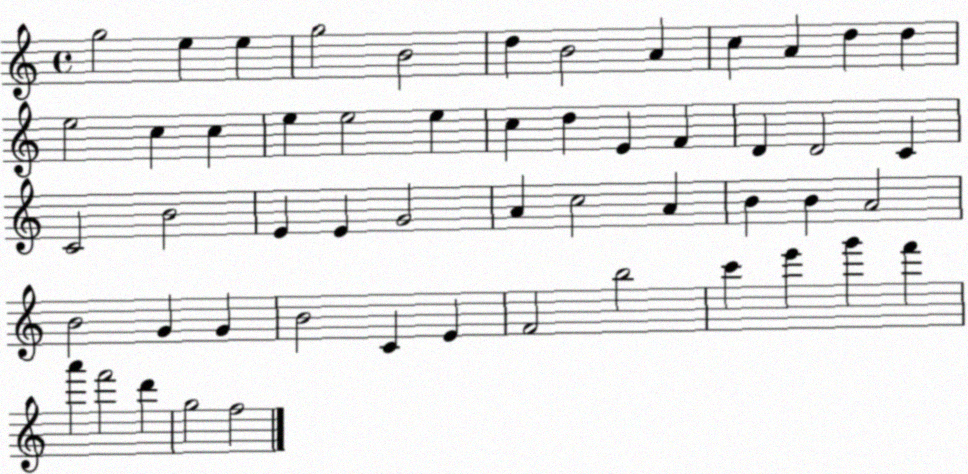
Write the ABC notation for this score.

X:1
T:
M:C
L:1/8
K:C
g4 e2 e2 | g4 B4 | d2 B4 A2 | c2 A2 d2 d2 |
e4 c2 c2 | e2 e4 e2 | c2 d2 E2 F2 | D2 D4 C2 |
C4 B4 | E2 E2 G4 | A2 c4 A2 | B2 B2 A4 |
B4 G2 G2 | B4 C2 E2 | F4 b4 | c'2 e'2 g'2 f'2 |
a'2 f'4 d'2 | g4 f4 |]